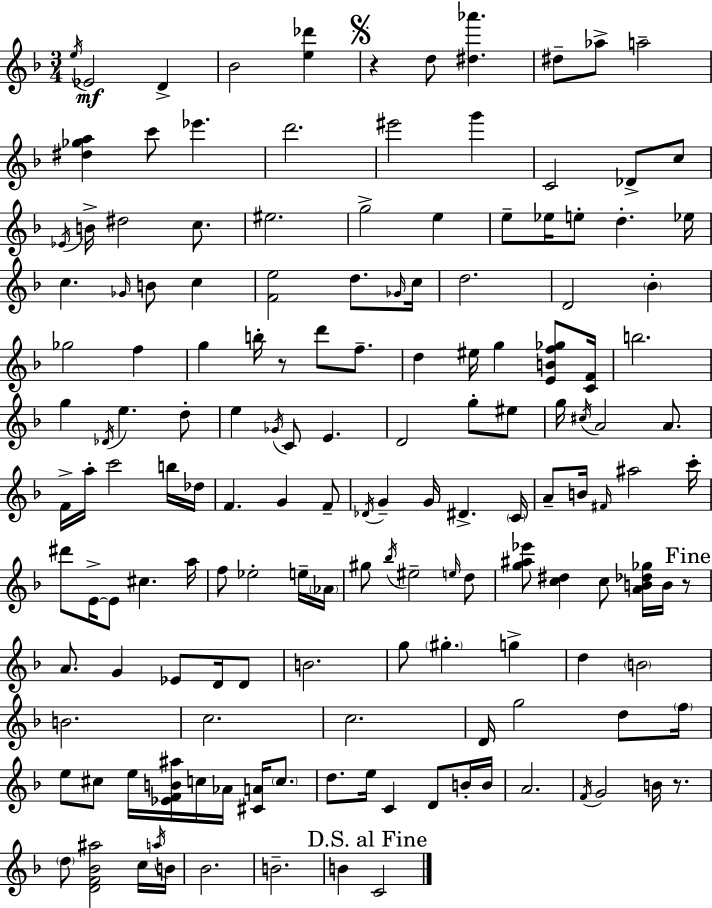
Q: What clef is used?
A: treble